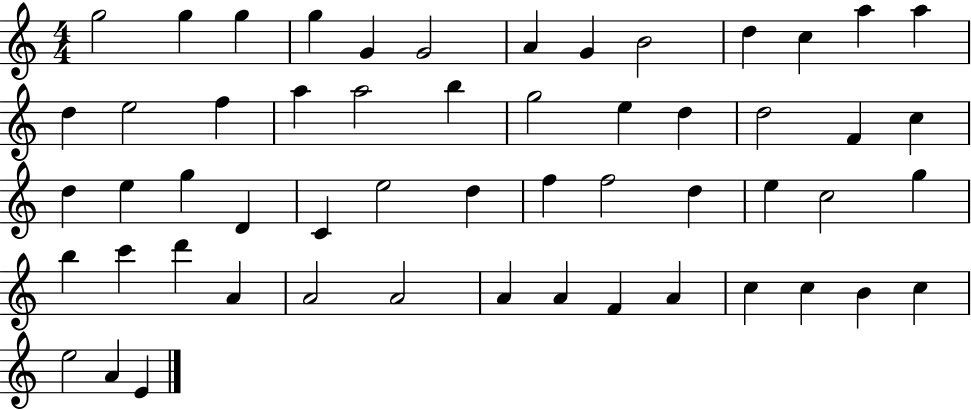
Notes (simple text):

G5/h G5/q G5/q G5/q G4/q G4/h A4/q G4/q B4/h D5/q C5/q A5/q A5/q D5/q E5/h F5/q A5/q A5/h B5/q G5/h E5/q D5/q D5/h F4/q C5/q D5/q E5/q G5/q D4/q C4/q E5/h D5/q F5/q F5/h D5/q E5/q C5/h G5/q B5/q C6/q D6/q A4/q A4/h A4/h A4/q A4/q F4/q A4/q C5/q C5/q B4/q C5/q E5/h A4/q E4/q